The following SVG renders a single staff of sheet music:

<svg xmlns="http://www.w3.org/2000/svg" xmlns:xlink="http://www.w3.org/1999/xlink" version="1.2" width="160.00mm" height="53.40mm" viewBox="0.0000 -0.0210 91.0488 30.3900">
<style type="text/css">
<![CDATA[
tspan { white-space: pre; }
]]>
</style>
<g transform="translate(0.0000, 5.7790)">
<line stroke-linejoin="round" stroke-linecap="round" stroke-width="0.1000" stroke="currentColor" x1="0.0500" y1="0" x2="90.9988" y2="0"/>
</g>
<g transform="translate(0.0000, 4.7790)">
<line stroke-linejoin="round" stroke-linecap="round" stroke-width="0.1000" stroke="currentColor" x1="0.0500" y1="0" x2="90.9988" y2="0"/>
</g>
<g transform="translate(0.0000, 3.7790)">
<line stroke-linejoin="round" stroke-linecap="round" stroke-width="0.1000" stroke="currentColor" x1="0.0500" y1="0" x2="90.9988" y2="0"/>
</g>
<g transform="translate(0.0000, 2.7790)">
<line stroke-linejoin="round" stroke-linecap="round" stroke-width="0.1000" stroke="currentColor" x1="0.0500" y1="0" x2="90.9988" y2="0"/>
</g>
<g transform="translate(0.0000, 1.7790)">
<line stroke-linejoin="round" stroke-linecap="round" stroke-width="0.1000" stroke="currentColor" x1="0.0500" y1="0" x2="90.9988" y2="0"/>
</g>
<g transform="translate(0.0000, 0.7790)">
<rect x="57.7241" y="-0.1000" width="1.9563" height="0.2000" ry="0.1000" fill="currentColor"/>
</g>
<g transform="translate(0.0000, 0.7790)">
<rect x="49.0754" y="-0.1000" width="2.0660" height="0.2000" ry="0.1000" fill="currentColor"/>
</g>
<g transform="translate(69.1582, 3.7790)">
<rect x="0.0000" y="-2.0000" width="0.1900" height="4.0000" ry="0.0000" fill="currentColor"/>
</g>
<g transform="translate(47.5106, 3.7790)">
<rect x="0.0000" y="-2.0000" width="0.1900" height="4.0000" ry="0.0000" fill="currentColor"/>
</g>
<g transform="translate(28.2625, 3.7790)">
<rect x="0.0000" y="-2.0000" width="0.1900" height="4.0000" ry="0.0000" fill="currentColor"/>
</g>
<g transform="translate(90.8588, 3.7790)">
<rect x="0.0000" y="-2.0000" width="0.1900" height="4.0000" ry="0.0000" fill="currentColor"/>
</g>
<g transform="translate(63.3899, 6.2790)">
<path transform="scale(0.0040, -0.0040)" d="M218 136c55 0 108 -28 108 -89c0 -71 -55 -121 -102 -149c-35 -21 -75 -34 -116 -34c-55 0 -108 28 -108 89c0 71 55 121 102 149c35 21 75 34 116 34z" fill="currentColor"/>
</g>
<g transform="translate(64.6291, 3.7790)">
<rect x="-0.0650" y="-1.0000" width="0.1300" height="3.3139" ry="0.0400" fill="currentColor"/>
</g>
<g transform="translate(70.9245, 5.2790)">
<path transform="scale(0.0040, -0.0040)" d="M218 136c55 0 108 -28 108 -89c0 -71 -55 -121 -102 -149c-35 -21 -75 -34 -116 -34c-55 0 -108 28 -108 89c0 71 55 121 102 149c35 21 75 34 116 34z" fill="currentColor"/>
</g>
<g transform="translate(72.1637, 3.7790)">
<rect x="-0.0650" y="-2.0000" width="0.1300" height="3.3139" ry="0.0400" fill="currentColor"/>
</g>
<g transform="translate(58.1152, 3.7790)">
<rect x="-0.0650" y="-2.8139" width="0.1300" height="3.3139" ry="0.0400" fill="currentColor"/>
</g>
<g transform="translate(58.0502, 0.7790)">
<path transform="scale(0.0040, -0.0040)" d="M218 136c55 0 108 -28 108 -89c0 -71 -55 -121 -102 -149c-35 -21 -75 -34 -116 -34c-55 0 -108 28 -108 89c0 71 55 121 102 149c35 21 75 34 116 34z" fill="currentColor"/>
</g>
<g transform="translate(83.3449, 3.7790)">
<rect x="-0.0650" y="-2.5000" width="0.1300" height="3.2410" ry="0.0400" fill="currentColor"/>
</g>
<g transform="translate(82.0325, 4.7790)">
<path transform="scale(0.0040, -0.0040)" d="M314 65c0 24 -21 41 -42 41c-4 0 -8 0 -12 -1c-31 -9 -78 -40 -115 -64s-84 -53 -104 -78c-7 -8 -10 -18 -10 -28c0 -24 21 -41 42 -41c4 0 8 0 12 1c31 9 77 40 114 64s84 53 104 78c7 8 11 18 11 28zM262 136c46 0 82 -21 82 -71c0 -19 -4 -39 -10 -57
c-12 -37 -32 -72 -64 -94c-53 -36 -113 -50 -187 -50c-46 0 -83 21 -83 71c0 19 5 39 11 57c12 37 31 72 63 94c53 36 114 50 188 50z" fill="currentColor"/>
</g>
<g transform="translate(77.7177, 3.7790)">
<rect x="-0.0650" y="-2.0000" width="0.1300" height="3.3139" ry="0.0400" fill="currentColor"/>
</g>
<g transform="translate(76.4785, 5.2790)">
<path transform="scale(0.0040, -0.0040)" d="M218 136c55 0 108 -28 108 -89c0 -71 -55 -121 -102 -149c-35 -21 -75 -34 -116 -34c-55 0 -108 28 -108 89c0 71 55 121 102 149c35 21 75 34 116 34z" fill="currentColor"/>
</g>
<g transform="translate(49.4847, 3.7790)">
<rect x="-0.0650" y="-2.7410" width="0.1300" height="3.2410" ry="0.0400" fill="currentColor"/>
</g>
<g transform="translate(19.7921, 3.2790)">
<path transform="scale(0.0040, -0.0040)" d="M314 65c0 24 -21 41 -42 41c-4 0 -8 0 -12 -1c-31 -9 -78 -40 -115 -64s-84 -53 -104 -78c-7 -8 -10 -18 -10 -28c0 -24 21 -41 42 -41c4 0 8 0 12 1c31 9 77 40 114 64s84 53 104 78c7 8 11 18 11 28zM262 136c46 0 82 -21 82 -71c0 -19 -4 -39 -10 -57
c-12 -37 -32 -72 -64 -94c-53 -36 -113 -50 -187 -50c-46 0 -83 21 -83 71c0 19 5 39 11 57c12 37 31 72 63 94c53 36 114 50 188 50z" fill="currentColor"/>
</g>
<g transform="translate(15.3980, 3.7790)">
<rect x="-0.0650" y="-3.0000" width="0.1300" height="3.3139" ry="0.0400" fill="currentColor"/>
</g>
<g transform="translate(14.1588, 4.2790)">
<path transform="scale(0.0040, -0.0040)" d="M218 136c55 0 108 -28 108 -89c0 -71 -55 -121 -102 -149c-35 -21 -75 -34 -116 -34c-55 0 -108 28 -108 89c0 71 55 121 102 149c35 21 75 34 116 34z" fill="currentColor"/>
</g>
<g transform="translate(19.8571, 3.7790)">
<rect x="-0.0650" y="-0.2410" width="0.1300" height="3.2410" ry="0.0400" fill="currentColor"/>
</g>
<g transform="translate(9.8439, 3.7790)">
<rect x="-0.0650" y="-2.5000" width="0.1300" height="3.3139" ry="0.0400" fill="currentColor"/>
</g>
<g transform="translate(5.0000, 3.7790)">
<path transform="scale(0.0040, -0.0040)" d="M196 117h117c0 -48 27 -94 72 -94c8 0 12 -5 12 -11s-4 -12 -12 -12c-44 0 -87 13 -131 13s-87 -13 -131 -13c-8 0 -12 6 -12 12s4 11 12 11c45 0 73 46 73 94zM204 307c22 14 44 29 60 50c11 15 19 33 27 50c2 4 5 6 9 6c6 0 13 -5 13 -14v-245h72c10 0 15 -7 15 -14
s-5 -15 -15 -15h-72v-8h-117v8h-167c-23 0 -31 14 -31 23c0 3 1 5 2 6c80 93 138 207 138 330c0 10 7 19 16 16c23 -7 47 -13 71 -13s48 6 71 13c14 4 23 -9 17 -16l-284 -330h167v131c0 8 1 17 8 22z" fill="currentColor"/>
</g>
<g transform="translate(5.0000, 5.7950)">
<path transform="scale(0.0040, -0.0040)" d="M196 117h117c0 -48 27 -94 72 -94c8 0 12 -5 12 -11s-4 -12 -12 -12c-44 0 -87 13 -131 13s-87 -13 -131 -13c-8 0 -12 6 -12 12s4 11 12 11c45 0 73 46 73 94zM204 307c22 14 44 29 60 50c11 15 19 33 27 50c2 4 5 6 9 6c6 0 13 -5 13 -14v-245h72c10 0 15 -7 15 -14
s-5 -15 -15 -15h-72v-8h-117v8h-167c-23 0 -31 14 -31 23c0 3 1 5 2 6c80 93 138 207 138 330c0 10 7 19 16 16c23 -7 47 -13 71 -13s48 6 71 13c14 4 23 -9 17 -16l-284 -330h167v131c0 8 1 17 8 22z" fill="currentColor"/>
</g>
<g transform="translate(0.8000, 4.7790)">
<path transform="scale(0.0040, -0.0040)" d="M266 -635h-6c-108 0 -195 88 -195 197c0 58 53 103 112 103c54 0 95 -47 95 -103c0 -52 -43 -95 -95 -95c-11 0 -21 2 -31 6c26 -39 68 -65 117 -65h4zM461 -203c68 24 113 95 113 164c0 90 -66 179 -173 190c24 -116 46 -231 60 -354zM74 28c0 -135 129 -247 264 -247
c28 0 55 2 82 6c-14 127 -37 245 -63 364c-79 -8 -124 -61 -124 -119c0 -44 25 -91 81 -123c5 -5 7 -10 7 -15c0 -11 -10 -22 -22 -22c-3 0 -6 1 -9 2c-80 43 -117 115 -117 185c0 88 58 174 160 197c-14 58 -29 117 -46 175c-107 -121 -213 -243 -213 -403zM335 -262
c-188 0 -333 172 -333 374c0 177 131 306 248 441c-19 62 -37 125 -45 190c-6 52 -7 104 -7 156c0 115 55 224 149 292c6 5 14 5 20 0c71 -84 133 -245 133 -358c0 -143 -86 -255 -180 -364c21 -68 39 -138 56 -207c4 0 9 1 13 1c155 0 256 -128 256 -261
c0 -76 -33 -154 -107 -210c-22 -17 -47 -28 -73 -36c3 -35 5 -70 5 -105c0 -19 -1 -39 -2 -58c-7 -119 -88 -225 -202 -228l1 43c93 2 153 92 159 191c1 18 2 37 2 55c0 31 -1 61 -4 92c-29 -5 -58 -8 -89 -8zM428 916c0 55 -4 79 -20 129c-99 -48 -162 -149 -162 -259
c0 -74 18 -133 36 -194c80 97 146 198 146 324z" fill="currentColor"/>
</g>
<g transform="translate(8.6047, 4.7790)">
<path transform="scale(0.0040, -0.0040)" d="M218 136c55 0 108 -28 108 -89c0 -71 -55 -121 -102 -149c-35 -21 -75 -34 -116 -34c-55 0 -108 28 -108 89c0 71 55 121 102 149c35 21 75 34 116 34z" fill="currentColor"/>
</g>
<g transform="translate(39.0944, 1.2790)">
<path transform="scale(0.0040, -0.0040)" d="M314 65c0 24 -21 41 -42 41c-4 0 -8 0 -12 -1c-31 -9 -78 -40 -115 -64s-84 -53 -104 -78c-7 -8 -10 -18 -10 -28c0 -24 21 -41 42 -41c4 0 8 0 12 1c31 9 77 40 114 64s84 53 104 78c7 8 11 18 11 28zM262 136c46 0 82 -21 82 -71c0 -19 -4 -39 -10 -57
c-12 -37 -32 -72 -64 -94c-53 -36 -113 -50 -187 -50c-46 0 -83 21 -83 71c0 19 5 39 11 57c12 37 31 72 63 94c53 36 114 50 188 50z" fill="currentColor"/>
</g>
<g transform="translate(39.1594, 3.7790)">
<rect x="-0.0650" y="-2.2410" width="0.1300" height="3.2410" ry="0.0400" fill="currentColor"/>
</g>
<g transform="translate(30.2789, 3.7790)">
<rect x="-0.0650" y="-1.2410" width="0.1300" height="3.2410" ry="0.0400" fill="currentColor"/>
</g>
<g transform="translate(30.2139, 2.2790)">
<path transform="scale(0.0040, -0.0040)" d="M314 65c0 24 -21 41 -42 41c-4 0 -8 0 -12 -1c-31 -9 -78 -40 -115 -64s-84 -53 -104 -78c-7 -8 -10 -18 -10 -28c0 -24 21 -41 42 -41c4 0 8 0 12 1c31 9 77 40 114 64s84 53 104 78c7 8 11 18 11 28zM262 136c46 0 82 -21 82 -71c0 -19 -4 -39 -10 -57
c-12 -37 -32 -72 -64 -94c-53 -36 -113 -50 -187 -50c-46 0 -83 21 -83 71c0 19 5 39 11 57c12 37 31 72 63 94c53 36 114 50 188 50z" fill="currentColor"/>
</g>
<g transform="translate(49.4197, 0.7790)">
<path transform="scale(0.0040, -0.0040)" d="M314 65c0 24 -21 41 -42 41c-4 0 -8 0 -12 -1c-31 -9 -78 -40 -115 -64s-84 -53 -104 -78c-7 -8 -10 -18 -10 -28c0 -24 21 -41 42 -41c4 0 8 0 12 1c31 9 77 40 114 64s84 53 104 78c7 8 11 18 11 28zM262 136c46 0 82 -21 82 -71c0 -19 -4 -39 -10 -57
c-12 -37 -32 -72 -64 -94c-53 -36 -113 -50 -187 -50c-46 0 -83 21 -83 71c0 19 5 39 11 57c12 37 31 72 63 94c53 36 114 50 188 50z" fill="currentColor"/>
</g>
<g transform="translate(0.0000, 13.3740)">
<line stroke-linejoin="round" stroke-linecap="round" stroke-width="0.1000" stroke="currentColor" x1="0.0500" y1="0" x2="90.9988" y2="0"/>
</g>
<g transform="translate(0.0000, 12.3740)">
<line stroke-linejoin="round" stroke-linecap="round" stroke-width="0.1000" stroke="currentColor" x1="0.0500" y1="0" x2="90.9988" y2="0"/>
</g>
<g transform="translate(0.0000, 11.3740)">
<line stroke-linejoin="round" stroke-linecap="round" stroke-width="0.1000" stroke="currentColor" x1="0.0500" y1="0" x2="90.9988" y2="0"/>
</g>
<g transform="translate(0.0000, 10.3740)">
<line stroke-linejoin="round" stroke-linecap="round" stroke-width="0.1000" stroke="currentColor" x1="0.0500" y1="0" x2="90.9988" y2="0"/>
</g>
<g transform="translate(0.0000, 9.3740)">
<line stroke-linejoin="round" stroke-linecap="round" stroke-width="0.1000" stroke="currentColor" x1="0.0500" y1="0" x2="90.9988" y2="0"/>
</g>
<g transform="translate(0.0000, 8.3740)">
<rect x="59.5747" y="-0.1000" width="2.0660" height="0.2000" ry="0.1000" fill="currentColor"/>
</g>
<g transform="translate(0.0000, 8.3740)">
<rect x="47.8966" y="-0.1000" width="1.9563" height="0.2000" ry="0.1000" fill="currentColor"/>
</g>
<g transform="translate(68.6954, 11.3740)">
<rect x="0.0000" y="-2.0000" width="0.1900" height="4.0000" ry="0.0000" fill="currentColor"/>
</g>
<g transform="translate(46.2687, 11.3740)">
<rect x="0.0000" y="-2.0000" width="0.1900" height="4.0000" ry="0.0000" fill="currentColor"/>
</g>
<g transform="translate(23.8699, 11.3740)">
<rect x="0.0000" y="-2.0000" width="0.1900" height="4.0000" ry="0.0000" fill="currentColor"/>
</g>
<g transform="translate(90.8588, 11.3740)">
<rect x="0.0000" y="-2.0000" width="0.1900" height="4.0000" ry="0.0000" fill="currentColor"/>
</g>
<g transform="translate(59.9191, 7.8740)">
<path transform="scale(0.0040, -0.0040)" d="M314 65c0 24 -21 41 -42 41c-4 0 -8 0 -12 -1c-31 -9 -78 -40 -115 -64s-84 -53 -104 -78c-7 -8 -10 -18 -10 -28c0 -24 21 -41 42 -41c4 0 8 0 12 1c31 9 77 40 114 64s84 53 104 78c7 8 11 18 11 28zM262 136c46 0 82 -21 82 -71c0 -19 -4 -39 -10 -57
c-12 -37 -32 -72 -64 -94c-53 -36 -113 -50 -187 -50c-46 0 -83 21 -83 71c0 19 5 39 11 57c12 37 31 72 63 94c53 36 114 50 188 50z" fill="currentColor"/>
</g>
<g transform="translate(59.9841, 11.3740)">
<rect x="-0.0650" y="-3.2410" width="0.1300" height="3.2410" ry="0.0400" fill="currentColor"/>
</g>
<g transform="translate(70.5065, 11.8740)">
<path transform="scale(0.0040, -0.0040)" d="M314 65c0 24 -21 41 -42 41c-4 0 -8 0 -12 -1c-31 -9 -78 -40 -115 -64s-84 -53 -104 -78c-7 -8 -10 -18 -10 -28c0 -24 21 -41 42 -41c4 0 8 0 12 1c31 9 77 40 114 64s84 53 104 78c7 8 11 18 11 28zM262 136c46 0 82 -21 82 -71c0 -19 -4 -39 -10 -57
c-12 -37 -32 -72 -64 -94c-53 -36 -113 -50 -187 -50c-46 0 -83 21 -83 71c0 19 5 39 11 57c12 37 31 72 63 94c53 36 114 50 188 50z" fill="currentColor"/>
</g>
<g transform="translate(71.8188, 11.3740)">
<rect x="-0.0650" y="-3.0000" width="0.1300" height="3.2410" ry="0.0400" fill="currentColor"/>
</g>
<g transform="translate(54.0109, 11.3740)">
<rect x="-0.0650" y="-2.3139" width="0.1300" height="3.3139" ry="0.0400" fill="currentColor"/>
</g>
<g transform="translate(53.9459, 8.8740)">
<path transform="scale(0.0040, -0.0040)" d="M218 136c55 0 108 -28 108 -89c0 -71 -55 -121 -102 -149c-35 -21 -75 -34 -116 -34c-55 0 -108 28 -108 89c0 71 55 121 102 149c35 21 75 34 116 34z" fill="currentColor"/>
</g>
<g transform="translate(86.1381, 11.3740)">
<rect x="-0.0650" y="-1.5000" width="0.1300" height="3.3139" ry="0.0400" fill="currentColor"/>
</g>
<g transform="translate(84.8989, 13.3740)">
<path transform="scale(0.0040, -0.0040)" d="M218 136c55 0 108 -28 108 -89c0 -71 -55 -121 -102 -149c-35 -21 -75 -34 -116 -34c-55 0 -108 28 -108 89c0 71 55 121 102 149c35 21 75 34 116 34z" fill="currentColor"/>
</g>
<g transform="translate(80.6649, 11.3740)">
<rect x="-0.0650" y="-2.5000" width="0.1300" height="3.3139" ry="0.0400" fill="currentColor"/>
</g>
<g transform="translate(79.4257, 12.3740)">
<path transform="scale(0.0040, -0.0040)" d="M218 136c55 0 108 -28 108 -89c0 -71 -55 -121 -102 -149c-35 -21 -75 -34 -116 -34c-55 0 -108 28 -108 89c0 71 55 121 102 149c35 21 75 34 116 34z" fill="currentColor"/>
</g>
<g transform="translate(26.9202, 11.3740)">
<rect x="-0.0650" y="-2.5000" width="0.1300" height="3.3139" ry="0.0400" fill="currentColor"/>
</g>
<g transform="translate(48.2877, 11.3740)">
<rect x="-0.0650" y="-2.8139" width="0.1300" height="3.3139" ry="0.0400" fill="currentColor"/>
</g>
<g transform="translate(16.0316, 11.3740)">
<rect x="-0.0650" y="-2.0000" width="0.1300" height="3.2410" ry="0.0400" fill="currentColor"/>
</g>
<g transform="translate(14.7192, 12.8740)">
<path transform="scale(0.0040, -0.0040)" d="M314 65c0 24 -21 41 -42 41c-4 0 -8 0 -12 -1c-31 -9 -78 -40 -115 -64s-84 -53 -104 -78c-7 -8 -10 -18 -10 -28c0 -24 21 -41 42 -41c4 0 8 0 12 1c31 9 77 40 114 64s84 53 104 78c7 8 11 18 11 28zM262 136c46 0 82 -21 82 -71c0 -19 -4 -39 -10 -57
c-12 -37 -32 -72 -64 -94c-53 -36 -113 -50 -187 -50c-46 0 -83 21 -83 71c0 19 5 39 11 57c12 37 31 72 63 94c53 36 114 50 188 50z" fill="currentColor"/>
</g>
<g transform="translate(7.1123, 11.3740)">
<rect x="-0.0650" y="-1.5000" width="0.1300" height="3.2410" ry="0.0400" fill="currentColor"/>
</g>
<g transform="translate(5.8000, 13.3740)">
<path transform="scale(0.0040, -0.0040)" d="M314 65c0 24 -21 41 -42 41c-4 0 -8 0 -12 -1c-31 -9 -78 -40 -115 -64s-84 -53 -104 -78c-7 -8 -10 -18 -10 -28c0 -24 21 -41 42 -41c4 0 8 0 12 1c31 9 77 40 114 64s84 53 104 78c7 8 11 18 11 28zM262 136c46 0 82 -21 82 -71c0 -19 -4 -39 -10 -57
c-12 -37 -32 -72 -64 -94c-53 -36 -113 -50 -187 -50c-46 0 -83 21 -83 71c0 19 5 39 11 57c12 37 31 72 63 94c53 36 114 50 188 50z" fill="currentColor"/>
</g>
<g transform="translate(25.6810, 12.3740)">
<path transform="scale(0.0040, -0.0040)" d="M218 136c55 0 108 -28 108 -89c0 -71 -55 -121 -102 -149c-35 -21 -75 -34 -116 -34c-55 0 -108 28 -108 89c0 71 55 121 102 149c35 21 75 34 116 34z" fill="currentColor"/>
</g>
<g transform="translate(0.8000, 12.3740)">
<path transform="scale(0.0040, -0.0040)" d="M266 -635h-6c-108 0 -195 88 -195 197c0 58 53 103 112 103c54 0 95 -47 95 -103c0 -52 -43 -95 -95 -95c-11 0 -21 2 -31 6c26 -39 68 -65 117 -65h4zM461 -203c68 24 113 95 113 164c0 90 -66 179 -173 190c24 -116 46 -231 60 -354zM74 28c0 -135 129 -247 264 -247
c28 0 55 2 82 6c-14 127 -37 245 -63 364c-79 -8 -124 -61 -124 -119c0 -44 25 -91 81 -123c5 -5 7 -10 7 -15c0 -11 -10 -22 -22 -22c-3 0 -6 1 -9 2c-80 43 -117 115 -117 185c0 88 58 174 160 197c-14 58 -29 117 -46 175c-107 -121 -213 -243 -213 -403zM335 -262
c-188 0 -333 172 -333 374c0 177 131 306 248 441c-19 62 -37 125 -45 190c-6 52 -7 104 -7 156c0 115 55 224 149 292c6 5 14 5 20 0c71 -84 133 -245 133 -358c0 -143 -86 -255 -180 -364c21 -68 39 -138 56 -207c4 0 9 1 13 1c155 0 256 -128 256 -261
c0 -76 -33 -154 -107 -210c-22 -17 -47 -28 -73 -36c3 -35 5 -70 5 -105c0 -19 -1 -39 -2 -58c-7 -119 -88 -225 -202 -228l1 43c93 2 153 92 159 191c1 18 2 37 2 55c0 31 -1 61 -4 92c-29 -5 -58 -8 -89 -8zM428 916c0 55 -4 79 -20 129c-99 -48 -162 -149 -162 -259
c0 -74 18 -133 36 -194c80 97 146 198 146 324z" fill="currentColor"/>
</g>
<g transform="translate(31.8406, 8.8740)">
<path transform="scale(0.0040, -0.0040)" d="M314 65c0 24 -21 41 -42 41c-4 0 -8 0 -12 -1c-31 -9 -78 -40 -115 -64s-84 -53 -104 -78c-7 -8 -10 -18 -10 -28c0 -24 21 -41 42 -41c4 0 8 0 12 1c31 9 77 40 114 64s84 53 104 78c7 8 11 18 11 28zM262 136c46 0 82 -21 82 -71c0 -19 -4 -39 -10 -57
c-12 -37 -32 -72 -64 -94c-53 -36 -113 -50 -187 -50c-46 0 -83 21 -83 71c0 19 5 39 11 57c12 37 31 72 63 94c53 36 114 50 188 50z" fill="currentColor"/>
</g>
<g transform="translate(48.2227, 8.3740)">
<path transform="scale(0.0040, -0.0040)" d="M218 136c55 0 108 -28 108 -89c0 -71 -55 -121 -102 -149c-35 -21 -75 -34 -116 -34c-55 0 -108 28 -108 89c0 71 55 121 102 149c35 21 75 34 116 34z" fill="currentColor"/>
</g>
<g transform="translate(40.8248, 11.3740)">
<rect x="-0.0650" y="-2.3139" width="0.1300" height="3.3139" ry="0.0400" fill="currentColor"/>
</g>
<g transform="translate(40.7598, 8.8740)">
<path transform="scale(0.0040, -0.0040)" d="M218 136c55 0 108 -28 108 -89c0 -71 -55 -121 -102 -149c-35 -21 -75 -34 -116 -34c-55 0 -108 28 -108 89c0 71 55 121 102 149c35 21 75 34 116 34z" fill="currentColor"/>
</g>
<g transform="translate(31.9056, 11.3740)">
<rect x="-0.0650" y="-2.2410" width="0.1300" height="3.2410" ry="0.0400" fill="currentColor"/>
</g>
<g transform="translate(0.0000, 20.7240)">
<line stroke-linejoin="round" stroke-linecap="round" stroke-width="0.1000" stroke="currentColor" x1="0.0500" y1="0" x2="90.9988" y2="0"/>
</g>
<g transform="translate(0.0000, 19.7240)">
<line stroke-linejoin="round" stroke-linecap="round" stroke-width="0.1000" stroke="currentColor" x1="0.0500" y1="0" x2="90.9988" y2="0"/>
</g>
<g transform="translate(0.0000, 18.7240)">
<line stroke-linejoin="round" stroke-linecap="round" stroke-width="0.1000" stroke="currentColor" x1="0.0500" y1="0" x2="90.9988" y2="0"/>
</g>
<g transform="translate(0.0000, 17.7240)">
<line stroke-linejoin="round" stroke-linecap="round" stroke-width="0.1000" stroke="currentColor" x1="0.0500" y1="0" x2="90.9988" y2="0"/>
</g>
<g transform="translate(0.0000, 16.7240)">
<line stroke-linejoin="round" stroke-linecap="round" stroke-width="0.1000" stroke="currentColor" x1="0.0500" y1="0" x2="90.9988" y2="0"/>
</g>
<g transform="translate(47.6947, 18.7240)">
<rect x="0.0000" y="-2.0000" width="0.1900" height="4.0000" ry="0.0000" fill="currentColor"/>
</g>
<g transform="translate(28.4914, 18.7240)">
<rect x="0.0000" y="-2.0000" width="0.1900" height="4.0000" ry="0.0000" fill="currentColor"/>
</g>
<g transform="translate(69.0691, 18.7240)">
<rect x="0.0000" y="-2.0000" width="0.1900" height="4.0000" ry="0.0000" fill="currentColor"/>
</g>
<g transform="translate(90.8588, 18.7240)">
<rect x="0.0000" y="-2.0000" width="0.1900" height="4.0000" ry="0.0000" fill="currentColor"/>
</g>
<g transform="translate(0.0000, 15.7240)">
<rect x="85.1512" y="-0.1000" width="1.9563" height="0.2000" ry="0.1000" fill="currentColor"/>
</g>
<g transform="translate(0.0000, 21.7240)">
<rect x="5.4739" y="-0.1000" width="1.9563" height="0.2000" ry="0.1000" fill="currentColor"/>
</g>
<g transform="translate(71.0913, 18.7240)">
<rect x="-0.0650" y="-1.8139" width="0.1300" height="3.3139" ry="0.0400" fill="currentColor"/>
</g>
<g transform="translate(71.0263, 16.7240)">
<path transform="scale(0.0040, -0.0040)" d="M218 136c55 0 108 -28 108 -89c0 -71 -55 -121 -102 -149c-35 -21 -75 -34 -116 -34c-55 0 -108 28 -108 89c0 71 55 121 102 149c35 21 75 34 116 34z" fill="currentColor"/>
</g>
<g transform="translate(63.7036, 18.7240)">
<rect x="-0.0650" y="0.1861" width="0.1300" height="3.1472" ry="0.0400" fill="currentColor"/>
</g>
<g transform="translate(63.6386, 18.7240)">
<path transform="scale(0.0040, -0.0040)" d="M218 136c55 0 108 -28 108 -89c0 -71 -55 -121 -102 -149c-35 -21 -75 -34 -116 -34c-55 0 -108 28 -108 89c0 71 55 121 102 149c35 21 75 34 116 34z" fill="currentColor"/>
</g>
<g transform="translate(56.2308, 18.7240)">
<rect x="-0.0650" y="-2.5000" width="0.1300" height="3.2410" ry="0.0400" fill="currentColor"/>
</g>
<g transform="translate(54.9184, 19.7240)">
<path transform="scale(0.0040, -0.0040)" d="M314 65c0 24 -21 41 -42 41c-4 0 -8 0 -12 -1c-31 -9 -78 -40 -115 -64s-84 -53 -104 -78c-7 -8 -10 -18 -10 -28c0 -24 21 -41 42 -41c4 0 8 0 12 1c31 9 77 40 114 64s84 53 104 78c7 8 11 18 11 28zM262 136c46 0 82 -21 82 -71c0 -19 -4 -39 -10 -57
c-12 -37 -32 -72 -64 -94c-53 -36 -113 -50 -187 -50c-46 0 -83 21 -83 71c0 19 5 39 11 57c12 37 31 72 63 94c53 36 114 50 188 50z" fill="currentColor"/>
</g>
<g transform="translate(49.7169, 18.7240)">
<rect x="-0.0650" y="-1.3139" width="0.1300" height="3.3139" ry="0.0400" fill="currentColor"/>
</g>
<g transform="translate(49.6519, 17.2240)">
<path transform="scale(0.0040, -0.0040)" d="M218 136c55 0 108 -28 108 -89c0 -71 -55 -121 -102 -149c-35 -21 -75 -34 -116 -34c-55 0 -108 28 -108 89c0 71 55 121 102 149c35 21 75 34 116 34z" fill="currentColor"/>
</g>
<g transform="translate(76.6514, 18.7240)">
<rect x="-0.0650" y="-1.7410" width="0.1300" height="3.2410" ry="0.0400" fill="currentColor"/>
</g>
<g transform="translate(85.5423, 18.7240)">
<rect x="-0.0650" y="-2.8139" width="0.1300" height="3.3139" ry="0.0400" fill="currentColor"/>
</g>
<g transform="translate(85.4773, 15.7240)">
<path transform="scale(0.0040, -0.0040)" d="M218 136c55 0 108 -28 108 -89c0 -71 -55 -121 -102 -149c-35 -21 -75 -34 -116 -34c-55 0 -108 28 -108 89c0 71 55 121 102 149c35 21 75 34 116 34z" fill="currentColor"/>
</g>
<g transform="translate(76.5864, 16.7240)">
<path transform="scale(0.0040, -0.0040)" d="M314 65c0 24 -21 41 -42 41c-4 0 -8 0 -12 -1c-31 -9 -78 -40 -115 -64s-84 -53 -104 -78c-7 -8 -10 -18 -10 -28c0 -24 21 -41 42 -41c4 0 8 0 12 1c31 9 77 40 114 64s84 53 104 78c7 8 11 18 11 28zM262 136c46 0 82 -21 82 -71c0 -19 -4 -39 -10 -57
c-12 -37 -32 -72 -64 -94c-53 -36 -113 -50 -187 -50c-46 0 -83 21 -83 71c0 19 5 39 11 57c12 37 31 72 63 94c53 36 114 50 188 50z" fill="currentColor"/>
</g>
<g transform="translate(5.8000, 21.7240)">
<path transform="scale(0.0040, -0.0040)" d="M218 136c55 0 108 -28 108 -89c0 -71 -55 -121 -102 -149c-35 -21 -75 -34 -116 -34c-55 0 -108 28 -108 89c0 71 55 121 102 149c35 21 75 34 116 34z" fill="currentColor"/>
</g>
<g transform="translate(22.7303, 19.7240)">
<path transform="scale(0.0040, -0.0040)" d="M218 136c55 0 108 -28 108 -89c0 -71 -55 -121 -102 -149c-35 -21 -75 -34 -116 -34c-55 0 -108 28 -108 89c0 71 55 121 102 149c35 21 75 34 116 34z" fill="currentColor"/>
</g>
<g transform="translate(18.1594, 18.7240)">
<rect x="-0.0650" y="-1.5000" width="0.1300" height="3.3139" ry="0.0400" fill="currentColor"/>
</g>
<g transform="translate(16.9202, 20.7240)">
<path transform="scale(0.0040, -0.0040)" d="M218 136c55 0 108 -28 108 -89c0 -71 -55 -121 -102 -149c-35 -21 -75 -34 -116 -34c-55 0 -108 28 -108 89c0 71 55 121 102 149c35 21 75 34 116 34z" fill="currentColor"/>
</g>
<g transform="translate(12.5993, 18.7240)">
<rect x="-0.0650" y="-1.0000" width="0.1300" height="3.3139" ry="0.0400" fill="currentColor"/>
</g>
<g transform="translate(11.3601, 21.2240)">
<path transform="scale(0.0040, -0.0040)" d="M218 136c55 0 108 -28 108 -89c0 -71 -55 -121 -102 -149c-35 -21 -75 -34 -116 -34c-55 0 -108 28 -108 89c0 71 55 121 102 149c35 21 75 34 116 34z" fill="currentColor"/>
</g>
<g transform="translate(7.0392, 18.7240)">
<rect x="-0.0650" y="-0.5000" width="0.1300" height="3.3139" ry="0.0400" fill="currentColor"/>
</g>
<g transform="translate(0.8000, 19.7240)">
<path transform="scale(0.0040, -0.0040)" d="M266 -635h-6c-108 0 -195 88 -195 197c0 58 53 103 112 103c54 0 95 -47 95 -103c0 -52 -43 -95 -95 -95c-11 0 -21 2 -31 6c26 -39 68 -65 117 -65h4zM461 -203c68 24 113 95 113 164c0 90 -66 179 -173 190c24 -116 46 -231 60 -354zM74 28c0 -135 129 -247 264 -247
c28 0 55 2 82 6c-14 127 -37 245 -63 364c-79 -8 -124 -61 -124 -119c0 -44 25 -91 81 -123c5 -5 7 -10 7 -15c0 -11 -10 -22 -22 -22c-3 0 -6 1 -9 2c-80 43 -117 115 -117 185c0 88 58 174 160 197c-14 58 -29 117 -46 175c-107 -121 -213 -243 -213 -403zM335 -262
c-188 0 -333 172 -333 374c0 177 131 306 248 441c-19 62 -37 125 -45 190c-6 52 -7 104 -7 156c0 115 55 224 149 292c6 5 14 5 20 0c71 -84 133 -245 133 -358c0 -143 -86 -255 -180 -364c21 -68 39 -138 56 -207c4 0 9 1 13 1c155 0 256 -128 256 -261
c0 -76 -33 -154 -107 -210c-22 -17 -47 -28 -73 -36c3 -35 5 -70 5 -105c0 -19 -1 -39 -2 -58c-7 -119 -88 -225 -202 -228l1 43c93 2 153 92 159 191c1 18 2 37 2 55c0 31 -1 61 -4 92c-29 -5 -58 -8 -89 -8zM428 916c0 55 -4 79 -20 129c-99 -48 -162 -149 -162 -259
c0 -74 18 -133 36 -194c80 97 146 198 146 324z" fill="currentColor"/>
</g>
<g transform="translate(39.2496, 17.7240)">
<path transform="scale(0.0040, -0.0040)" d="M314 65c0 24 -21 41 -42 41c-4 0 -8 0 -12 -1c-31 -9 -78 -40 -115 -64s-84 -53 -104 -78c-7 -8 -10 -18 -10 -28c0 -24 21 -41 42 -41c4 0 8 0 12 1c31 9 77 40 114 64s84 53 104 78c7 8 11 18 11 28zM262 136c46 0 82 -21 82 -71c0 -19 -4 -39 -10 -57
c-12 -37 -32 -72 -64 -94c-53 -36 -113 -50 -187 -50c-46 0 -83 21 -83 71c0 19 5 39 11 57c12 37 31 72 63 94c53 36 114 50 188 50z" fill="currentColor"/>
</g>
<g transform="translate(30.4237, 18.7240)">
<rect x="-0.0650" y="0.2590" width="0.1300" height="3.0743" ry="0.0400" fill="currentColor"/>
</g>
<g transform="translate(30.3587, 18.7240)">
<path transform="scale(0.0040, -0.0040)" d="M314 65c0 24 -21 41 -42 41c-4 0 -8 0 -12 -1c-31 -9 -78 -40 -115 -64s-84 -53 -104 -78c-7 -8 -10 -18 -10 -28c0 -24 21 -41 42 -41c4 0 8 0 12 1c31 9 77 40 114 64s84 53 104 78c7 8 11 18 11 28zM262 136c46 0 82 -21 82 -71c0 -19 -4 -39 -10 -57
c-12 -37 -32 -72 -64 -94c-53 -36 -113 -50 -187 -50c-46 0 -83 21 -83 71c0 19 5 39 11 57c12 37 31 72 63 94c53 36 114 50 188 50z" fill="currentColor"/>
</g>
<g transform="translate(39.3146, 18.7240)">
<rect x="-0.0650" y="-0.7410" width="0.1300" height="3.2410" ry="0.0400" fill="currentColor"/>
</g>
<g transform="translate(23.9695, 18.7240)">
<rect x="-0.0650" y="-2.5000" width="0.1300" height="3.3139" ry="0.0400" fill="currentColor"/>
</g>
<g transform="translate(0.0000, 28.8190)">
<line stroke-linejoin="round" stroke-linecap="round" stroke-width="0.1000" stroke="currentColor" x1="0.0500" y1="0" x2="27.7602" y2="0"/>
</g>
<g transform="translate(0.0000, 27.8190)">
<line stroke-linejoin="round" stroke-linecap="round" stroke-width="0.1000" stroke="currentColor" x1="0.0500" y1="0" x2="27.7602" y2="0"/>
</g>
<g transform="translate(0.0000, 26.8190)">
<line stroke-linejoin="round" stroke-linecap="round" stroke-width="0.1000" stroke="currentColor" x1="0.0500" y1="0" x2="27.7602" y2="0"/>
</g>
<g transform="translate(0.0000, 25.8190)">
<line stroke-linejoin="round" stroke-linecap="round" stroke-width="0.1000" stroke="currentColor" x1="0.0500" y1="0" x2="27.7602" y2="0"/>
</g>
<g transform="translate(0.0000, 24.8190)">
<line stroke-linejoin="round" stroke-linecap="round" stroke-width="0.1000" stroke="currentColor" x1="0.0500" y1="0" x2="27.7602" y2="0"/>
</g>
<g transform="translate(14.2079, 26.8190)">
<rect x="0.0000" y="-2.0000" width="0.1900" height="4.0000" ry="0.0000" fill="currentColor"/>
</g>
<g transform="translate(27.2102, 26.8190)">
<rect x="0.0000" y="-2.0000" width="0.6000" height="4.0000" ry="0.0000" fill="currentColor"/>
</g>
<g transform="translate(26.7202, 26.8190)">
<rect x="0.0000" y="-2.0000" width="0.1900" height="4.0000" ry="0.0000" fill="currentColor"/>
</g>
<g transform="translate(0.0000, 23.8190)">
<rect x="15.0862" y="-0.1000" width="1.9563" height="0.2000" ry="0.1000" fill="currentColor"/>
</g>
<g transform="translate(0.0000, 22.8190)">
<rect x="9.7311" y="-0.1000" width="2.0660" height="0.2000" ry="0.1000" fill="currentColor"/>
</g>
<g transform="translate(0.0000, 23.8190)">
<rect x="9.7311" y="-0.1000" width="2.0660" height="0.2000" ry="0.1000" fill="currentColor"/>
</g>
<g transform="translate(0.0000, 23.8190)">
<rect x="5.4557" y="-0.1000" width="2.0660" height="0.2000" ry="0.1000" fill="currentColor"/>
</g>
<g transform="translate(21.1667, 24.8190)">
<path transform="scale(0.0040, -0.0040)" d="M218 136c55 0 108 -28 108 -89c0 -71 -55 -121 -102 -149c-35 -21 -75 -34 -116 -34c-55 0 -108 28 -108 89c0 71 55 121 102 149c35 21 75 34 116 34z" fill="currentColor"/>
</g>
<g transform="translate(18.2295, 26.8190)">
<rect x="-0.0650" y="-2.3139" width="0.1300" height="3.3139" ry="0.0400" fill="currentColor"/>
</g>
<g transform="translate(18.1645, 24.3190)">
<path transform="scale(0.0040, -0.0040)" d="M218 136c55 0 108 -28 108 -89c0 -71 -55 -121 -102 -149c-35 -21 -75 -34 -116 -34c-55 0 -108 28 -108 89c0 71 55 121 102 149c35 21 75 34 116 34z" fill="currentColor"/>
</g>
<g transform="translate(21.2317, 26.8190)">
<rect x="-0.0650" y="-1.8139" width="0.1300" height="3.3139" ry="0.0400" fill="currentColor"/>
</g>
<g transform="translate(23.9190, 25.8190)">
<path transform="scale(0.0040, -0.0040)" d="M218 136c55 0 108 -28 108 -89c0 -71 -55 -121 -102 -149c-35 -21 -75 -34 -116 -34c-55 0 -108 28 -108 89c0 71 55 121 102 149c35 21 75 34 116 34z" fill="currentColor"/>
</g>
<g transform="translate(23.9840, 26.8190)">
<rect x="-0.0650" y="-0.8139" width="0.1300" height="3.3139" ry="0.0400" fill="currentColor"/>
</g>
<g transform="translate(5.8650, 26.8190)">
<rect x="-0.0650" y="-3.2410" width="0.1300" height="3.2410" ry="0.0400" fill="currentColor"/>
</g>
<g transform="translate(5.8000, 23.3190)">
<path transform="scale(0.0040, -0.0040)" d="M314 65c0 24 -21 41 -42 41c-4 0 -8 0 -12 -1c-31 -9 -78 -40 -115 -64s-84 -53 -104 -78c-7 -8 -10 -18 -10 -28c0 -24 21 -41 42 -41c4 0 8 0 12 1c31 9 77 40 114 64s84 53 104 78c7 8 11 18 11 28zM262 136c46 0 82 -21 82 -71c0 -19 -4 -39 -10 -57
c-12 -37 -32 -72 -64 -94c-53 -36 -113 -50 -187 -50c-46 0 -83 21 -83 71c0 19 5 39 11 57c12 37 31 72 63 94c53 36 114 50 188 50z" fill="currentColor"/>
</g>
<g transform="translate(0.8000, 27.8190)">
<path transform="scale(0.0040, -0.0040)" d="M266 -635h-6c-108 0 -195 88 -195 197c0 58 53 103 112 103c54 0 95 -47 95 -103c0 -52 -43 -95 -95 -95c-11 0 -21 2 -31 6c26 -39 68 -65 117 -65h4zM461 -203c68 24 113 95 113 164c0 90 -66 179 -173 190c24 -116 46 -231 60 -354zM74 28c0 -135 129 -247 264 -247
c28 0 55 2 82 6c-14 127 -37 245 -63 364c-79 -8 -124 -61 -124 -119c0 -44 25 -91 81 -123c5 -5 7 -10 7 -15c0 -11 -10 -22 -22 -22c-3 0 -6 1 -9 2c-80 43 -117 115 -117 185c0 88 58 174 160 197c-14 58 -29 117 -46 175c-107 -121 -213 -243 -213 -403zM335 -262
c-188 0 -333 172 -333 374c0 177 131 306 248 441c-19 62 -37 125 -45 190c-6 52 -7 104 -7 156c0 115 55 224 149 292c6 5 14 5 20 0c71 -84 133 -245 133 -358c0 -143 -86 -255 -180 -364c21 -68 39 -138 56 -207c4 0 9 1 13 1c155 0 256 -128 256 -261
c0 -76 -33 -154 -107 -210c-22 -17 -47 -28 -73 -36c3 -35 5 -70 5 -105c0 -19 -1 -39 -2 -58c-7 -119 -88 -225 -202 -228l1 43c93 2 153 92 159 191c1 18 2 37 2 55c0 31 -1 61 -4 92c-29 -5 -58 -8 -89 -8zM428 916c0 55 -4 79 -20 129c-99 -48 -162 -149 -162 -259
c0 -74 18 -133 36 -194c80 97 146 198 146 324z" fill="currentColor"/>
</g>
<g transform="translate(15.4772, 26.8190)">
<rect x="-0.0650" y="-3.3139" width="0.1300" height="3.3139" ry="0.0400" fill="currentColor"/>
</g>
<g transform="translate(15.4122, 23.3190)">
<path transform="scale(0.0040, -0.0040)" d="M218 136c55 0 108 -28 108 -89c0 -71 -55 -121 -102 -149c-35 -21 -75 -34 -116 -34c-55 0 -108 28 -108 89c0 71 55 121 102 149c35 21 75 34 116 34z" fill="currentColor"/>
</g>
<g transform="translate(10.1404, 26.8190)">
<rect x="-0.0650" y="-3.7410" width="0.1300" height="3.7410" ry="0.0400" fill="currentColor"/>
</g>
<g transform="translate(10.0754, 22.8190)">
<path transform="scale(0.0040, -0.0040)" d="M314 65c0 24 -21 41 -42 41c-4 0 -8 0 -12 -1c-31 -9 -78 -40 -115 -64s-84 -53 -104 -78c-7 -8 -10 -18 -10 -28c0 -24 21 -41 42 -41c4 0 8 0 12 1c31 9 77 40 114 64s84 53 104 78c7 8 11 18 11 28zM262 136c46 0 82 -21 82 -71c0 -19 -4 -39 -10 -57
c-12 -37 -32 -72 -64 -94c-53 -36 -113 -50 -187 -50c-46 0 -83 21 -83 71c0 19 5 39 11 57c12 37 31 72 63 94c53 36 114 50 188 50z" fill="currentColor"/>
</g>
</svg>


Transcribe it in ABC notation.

X:1
T:
M:4/4
L:1/8
K:C
G2 A2 c4 | e4 g4 | a4 a2 D2 | F2 F2 G4 |
E4 F4 | G2 g4 g2 | a2 g2 b4 | A4 G2 E2 |
C2 D2 E2 G2 | B4 d4 | e2 G4 B2 | f2 f4 a2 |
b4 c'4 | b2 g2 f2 d2 |]